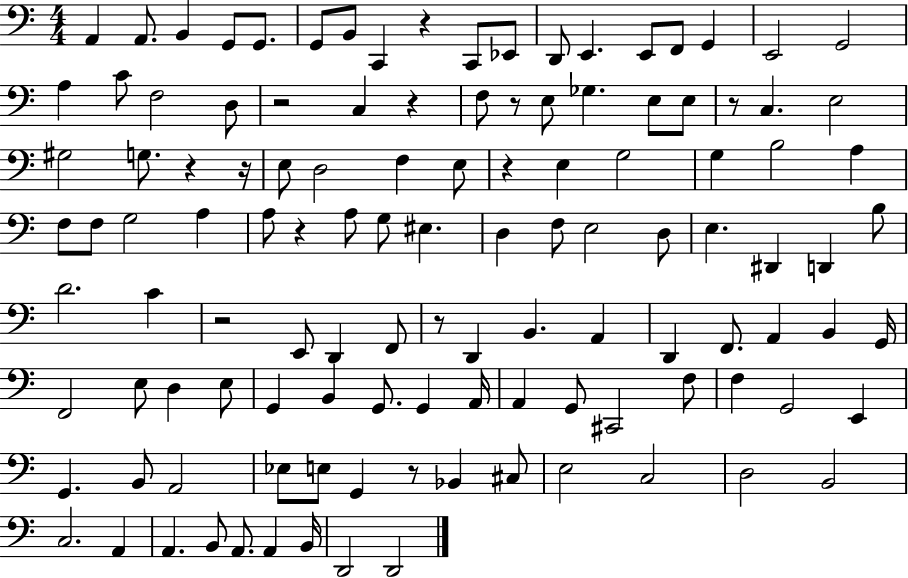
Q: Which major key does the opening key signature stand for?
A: C major